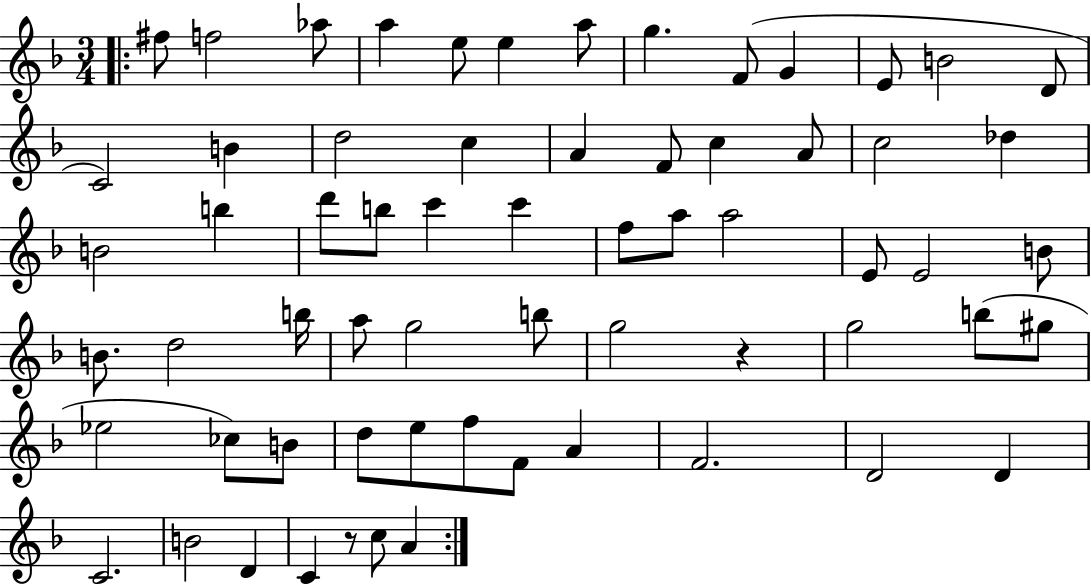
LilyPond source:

{
  \clef treble
  \numericTimeSignature
  \time 3/4
  \key f \major
  \repeat volta 2 { \bar ".|:" fis''8 f''2 aes''8 | a''4 e''8 e''4 a''8 | g''4. f'8( g'4 | e'8 b'2 d'8 | \break c'2) b'4 | d''2 c''4 | a'4 f'8 c''4 a'8 | c''2 des''4 | \break b'2 b''4 | d'''8 b''8 c'''4 c'''4 | f''8 a''8 a''2 | e'8 e'2 b'8 | \break b'8. d''2 b''16 | a''8 g''2 b''8 | g''2 r4 | g''2 b''8( gis''8 | \break ees''2 ces''8) b'8 | d''8 e''8 f''8 f'8 a'4 | f'2. | d'2 d'4 | \break c'2. | b'2 d'4 | c'4 r8 c''8 a'4 | }
}